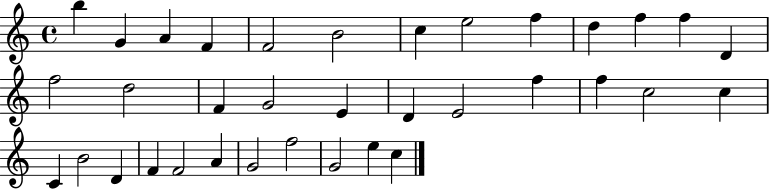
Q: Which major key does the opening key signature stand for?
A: C major